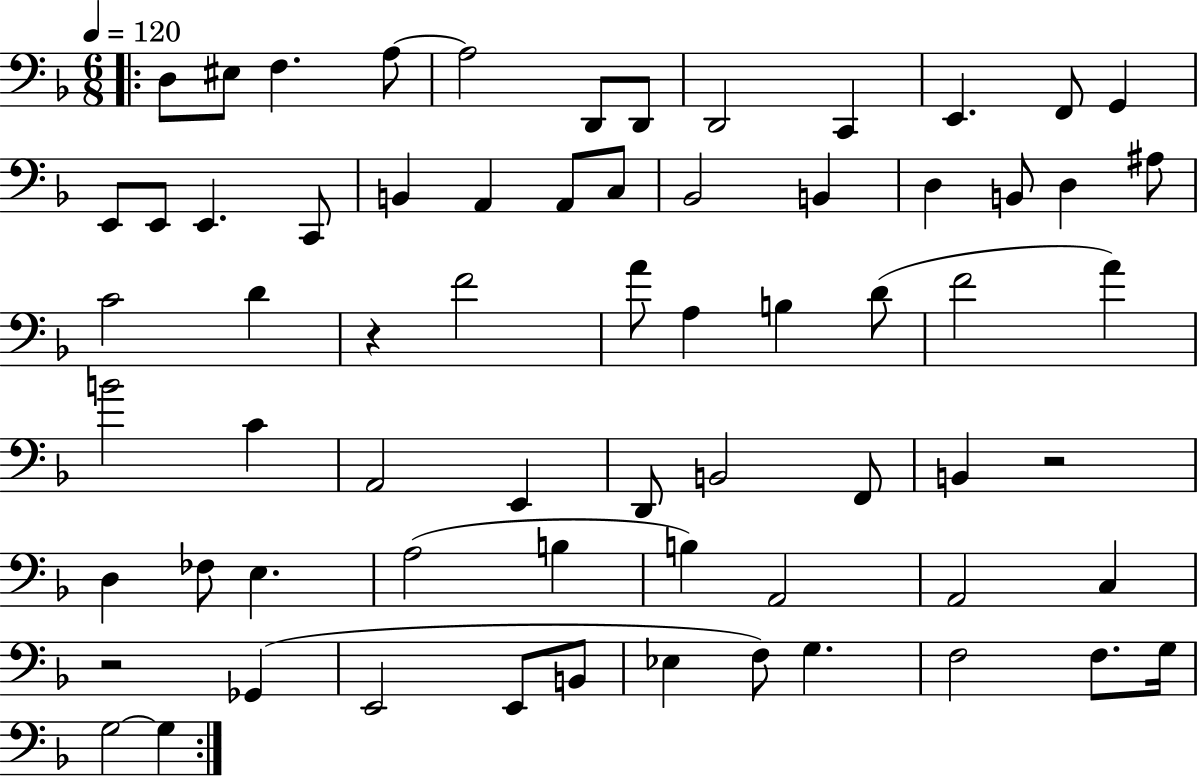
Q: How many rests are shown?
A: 3